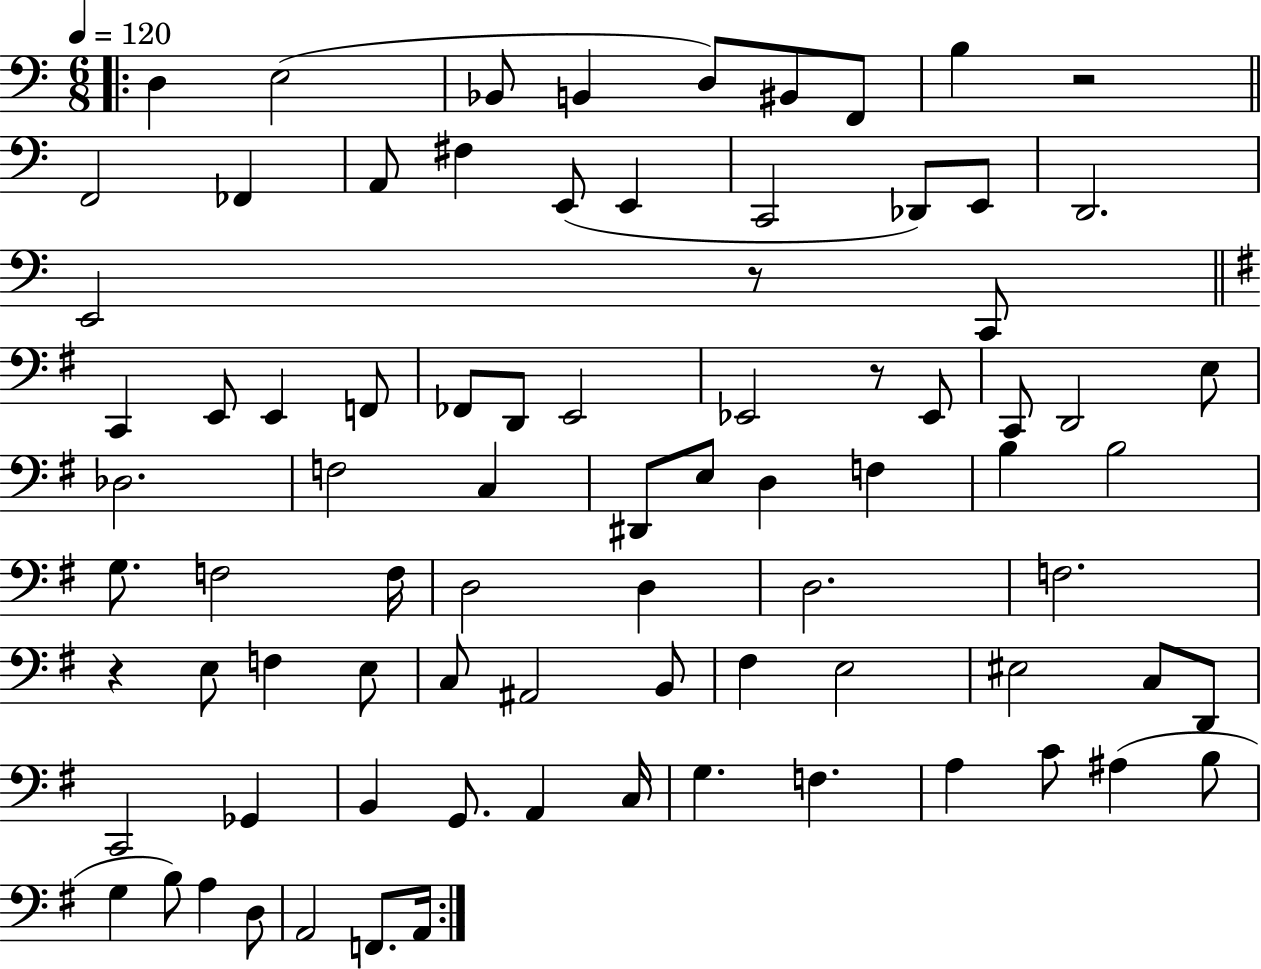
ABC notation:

X:1
T:
M:6/8
L:1/8
Q:1/4=120
K:C clef=bass
|: D,2 (E,4 | _B,, =B,,2 D,) ^B,, F,, | B,2 z4 ||
K:C clef=bass
F,,4 _F,,2 | A,, ^F,2 (E,, E,,2 | C,,4 _D,,) E,, | D,,6 |
E,,4 z C,, ||
K:Em clef=bass
C,,2 E,, E,,2 =F,, | _F,, D,, E,,4 | _E,,4 z _E,, | C,, D,,4 E, |
_D,6 | =F,4 C,2 | ^D,, E, =D,2 =F,2 | B,2 B,4 |
G,3/2 =F,4 =F,/2 | D,4 D,2 | D,6 | =F,6 |
z2 E, =F,2 E, | C, ^A,,4 B,, | F,2 E,4 | ^E,4 C, D,, |
C,,4 _G,,2 | B,,2 G,,3/2 A,,2 C,/2 | G,3 =F,3 | A,2 C (^A,2 B, |
G,2 B,) A,2 D, | A,,4 =F,,3/2 A,,/2 :|